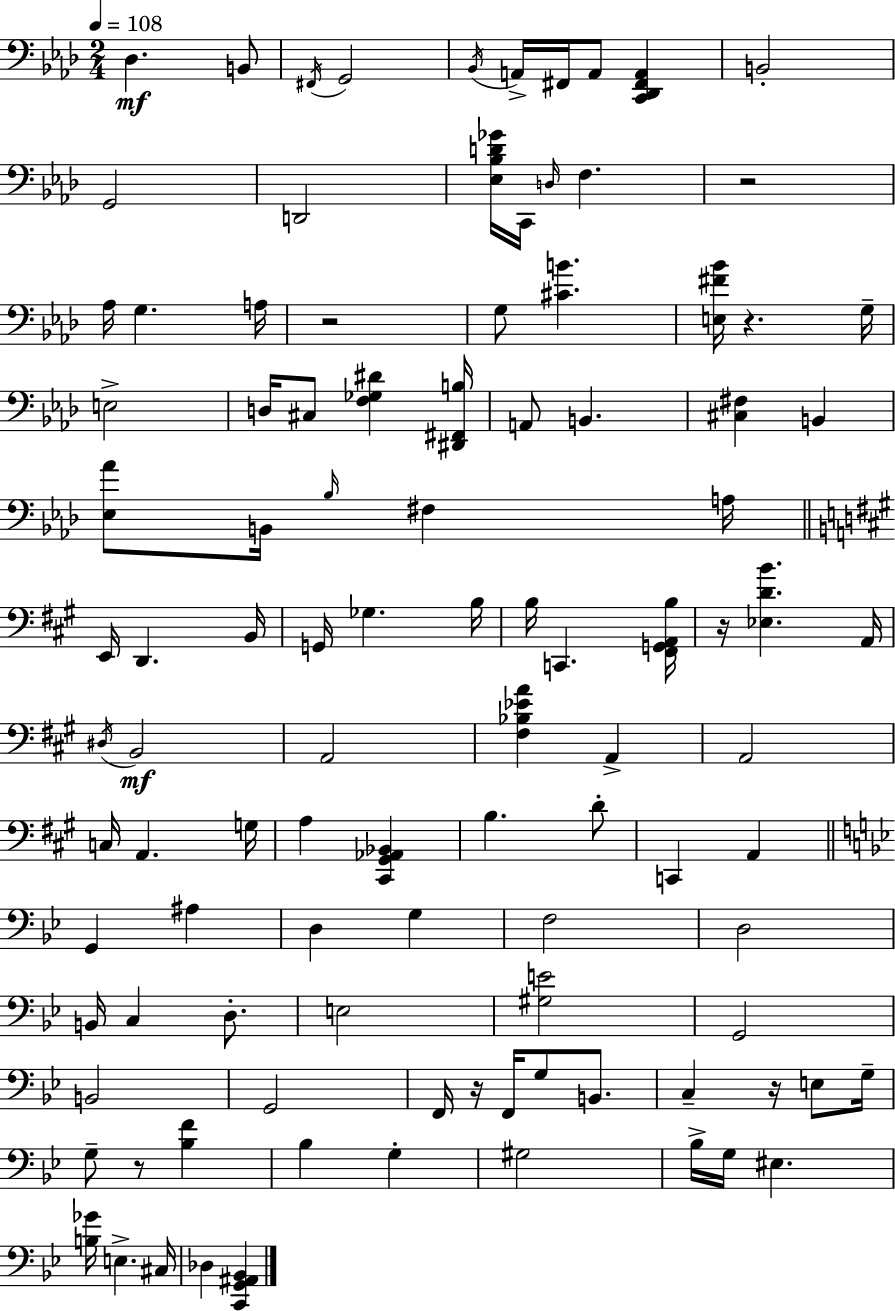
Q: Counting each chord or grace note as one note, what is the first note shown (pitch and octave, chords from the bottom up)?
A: Db3